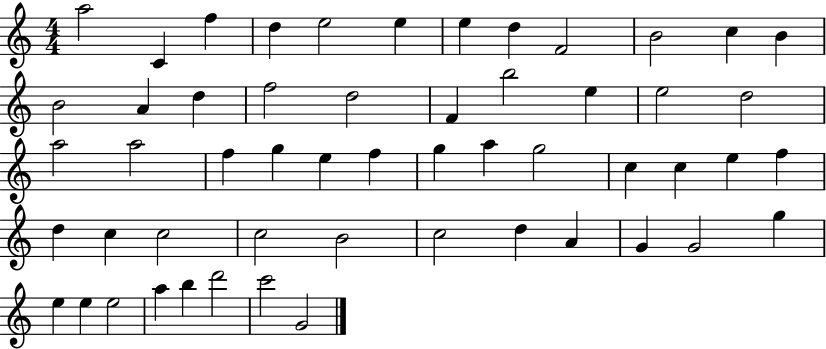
{
  \clef treble
  \numericTimeSignature
  \time 4/4
  \key c \major
  a''2 c'4 f''4 | d''4 e''2 e''4 | e''4 d''4 f'2 | b'2 c''4 b'4 | \break b'2 a'4 d''4 | f''2 d''2 | f'4 b''2 e''4 | e''2 d''2 | \break a''2 a''2 | f''4 g''4 e''4 f''4 | g''4 a''4 g''2 | c''4 c''4 e''4 f''4 | \break d''4 c''4 c''2 | c''2 b'2 | c''2 d''4 a'4 | g'4 g'2 g''4 | \break e''4 e''4 e''2 | a''4 b''4 d'''2 | c'''2 g'2 | \bar "|."
}